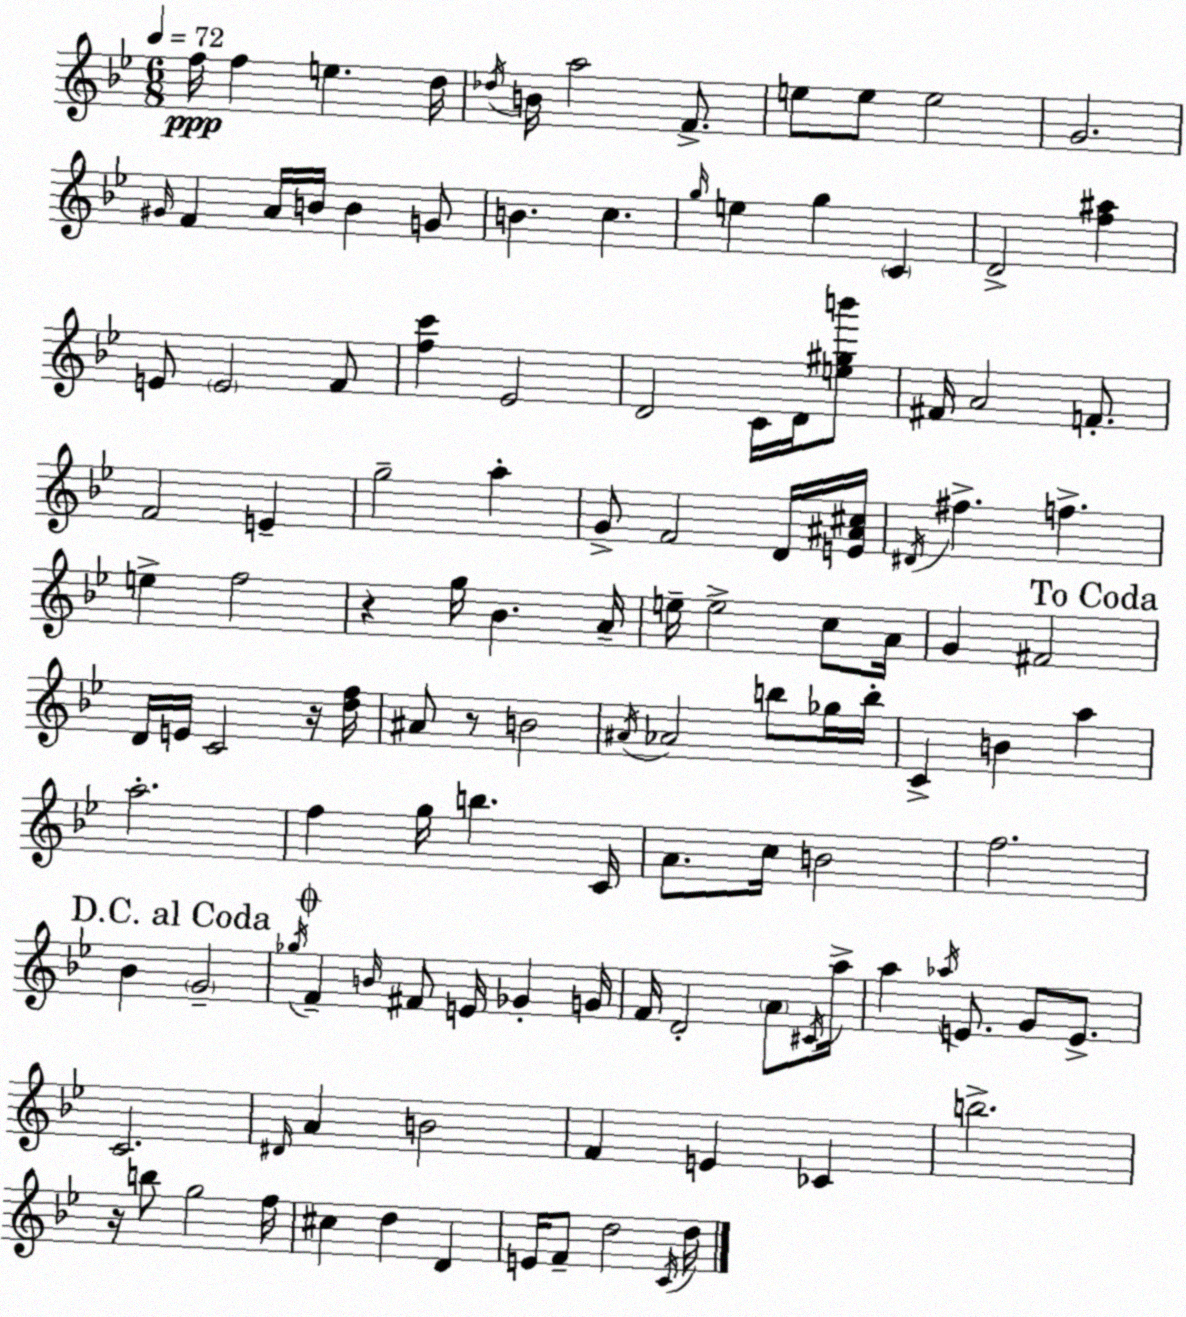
X:1
T:
M:6/8
L:1/8
Q:1/4=72
K:Gm
!ppp!f/2 f2 =e3 d/2 | {/_d/2} =B/2 a4 !accent!F3/2 | =e =e =e4 | G6 |
{^G/2} F2 A/2 =B/2 =B2 =G | =B3 c3 | {g/2} =e2 g2 C2 | !accent!D4 [f^a]2 |
=E =E4 F | [fc']2 E4 | D4 C/2 D/2 [=e^g=b'] | ^F/2 A4 .=F3/2 |
F4 !tenuto!=E2 | !tenuto!g4 .a2 | !accent!G F4 D/2 [=E^A^c]/2 | {/^D/2} !accent!^f3 !accent!=f3 |
!accent!=e2 f4 | z2 g/2 B3 !tenuto!A/2 | !tenuto!=e/2 !accent!=e4 c A/2 | G2 ^F4 "^To Coda"|
D/2 =E/2 C4 z/2 [df]/2 | ^A z =B4 | {/^A/2} _A4 =b _g/2 .=b/2 | !accent!C2 =B2 a2 |
.a6 | f2 g/2 =b3 C/2 | A3/2 c/2 =B4 | f6 |
B2 !tenuto!G4 "^D.C. al Coda"| {/_g/2} !coda!!tenuto!F2 {=B/2} ^F =E/2 ._G2 =G/2 | F/2 .D4 A {/^C/2} !accent!a/2 | a2 {/_a/2} =E3/2 G !accent!=E3/2 |
C6 | {^D/2} A2 =B4 | F2 =E2 _C2 | !accent!=b6 |
z/2 =b g4 f/2 | ^c2 d2 D2 | =E/2 !tenuto!F d4 {/C/2} d/2 |]